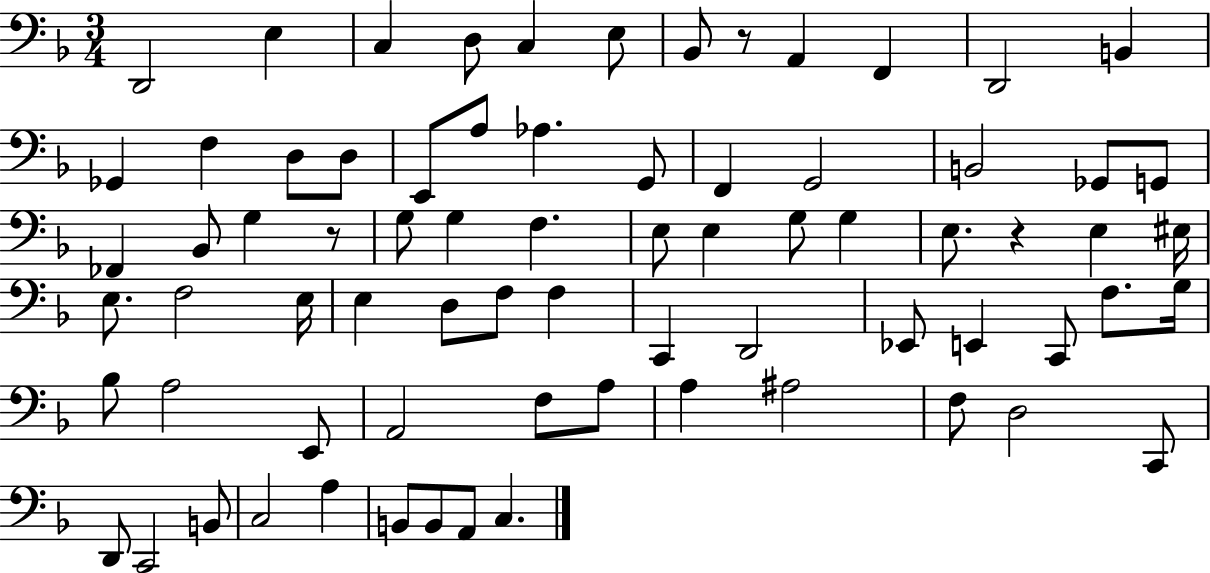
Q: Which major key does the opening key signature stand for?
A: F major